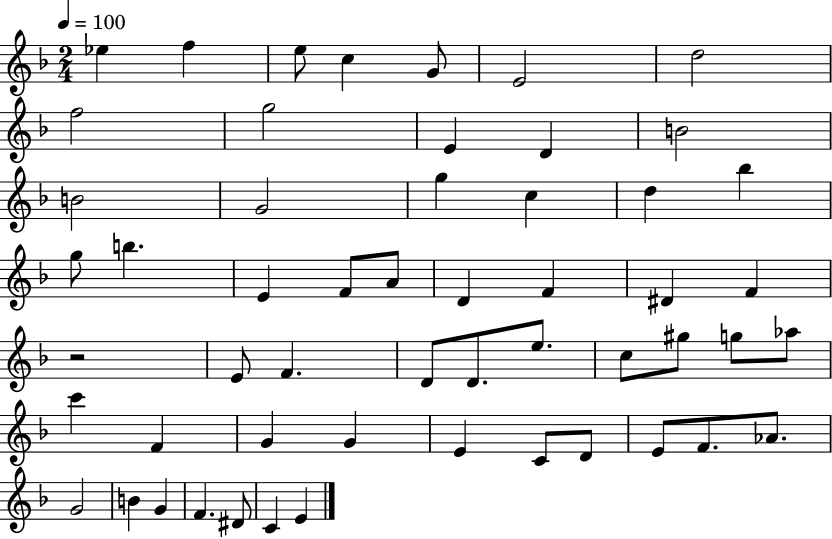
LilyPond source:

{
  \clef treble
  \numericTimeSignature
  \time 2/4
  \key f \major
  \tempo 4 = 100
  ees''4 f''4 | e''8 c''4 g'8 | e'2 | d''2 | \break f''2 | g''2 | e'4 d'4 | b'2 | \break b'2 | g'2 | g''4 c''4 | d''4 bes''4 | \break g''8 b''4. | e'4 f'8 a'8 | d'4 f'4 | dis'4 f'4 | \break r2 | e'8 f'4. | d'8 d'8. e''8. | c''8 gis''8 g''8 aes''8 | \break c'''4 f'4 | g'4 g'4 | e'4 c'8 d'8 | e'8 f'8. aes'8. | \break g'2 | b'4 g'4 | f'4. dis'8 | c'4 e'4 | \break \bar "|."
}